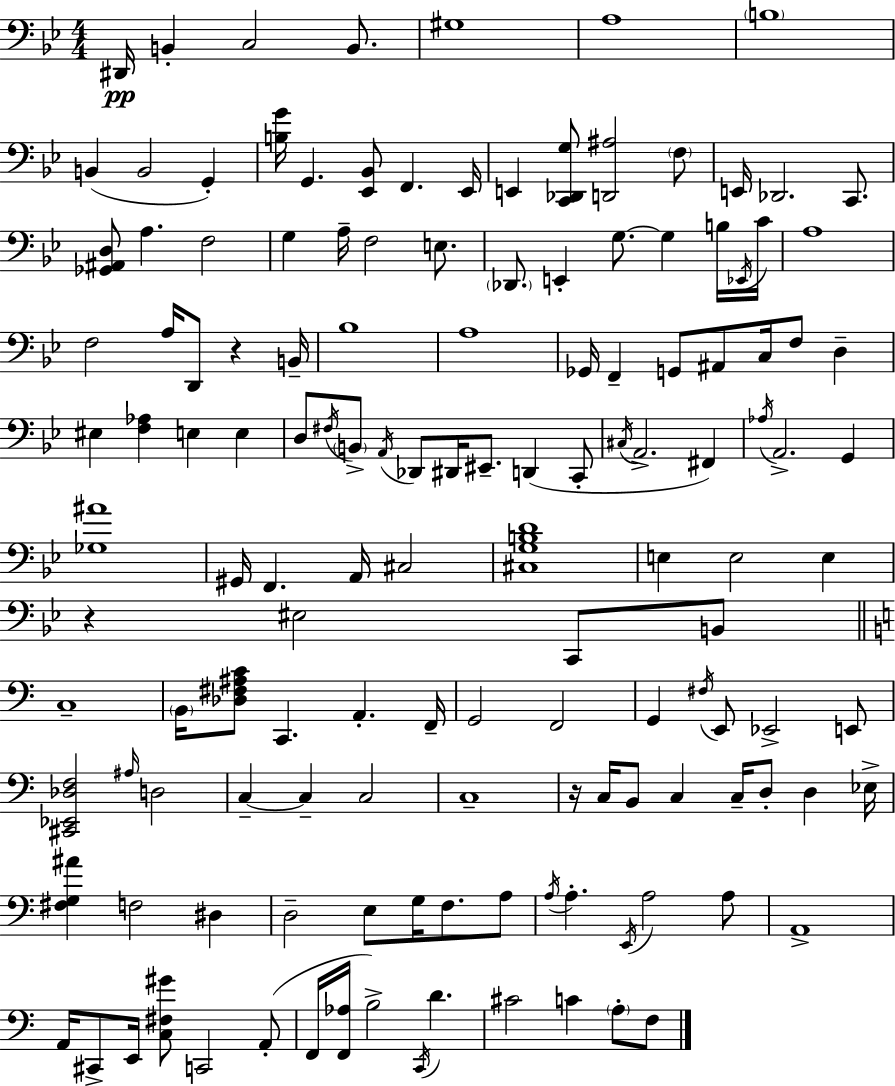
X:1
T:
M:4/4
L:1/8
K:Bb clef=bass
!pp!^D,,/2 .=B,,2 C,4 =B,,3/2 | ^G,8 | A,8 | =B,8 |
(=B,,2 =B,,4 .G,,2) | [=B,G]/2 G,,3 [E,,_B,,] F,,3 E,,/2 | =E,,2 [C,,_D,,G,] [=D,,^A,]4 F, | =E,,/2 _D,,6 C,,3/2 |
[_G,,^A,,D,] =A,3 F,4 | G,2 !tenuto!A,/2 F,4 =E,3/2 | _D,,3/2 .=E,,2 G,3/2- G,2 =B,/2 {/_E,,/2} C/2 | A,8 |
F,4 A,/2 D,, z2 !tenuto!=B,,/2 | B,8 | A,8 | _G,,/2 !tenuto!F,,2 =G,, ^A,, C,/2 F, !tenuto!D,2 |
^E,2 [F,_A,]2 =E,2 =E,2 | D, {/^F,/2} !accent!=B,, {/A,,/2} _D,, ^D,,/2 !tenuto!^E,,3/2 (=D,,2 .C,, | {/^C,/2} !accent!A,,6 ^F,,2) | {/_A,/2} !accent!=A,,6 G,,2 |
[_G,^A]8 | ^G,,/2 F,,3 A,,/2 ^C,4 | [^C,G,=B,D]8 | =E,2 =E,4 =E,2 |
z2 ^E,4 C,, =B,, ||
K:C clef=bass
!tenuto!C,8 | B,,/2 [_D,^F,^A,C] C,,3 .=A,,3 !tenuto!=F,,/2 | G,,4 F,,4 | G,,2 {/^F,/2} E,, !accent!_E,,4 =E,, |
[^C,,_E,,_D,F,]4 {^A,/2} =D,4 | !tenuto!C,2- !tenuto!C,2 C,4 | !tenuto!C,8 | z/2 C,/2 B,, C,2 !tenuto!C,/2 .D, D,2 !accent!_E,/2 |
[^F,G,^A]2 =F,4 ^D,2 | !tenuto!D,4 E, G,/2 F,3/2 A, | {/A,/2} .A,3 {/E,,/2} A,4 A, | !accent!A,,8 |
A,,/2 !accent!^C,, E,,/2 [=C,^F,^G] =C,,4 (.A,, | F,,/2 [F,,_A,]/2 !accent!B,4) {/C,,/2} D3 | ^C4 =C2 .A, F, |]